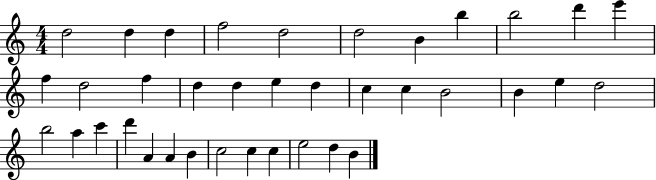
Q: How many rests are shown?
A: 0